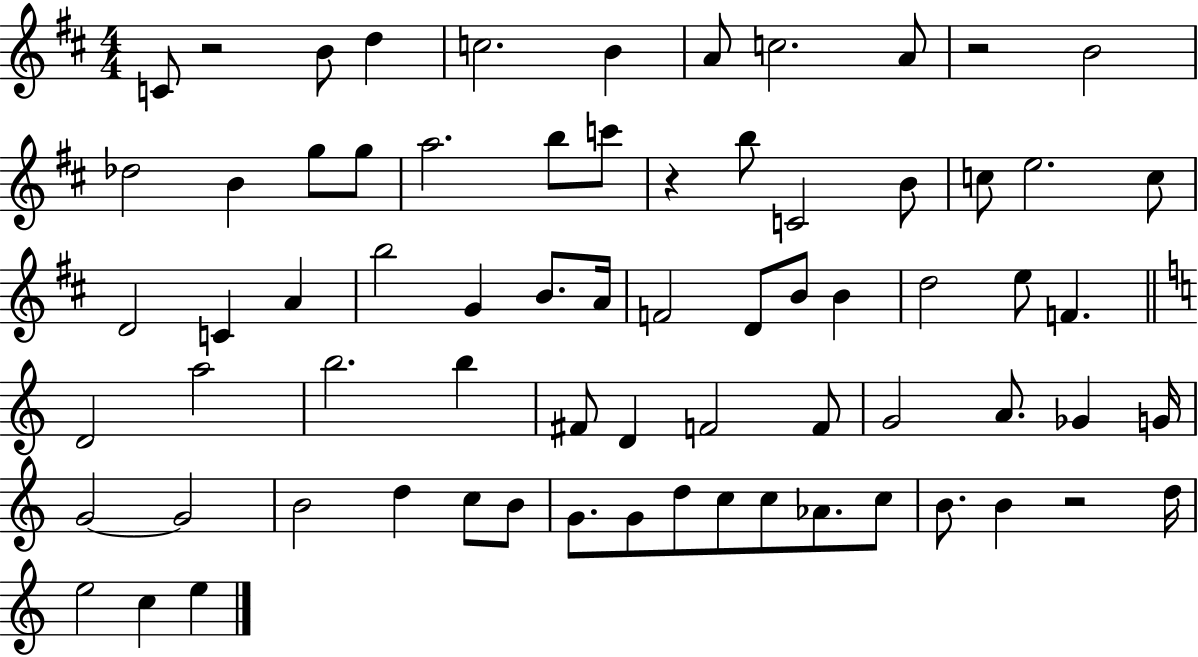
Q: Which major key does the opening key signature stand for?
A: D major